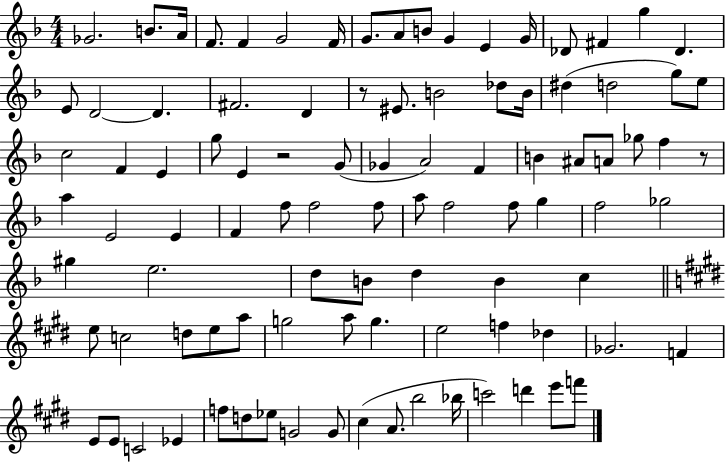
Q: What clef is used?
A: treble